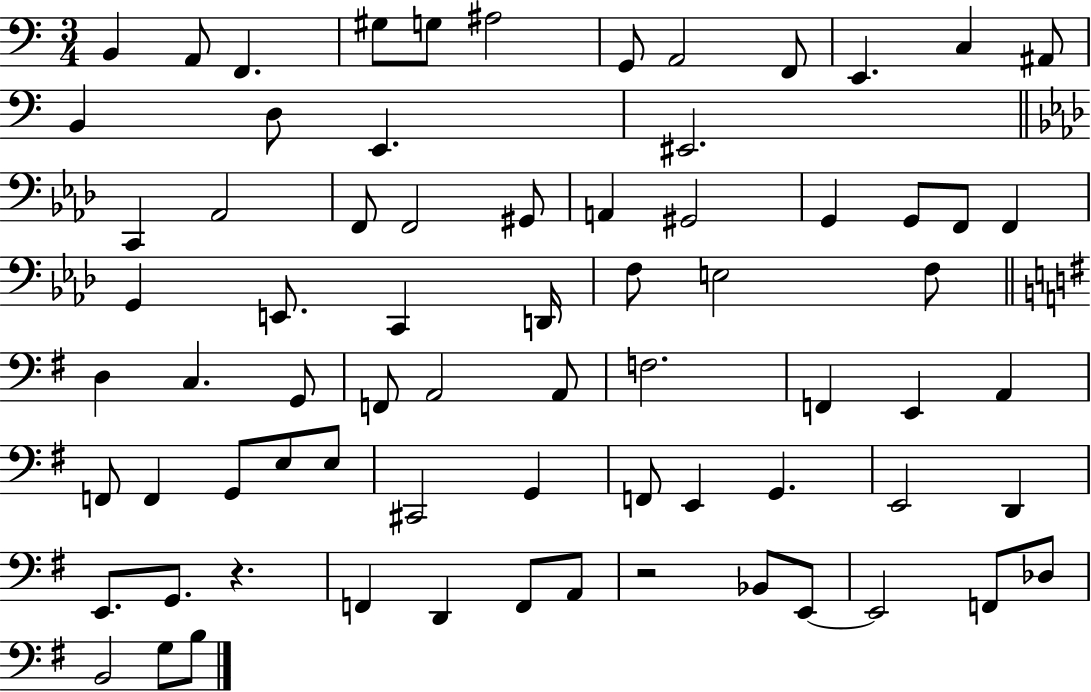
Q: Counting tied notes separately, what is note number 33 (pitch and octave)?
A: E3